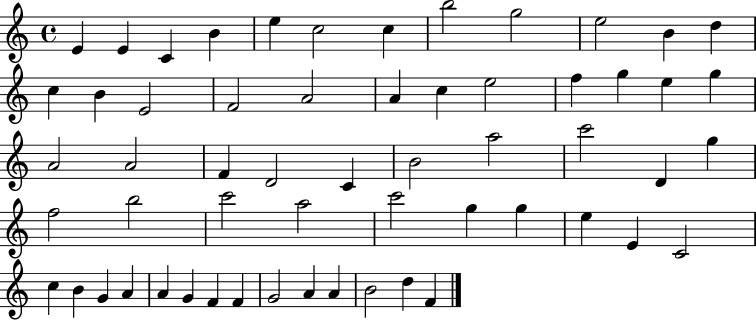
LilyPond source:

{
  \clef treble
  \time 4/4
  \defaultTimeSignature
  \key c \major
  e'4 e'4 c'4 b'4 | e''4 c''2 c''4 | b''2 g''2 | e''2 b'4 d''4 | \break c''4 b'4 e'2 | f'2 a'2 | a'4 c''4 e''2 | f''4 g''4 e''4 g''4 | \break a'2 a'2 | f'4 d'2 c'4 | b'2 a''2 | c'''2 d'4 g''4 | \break f''2 b''2 | c'''2 a''2 | c'''2 g''4 g''4 | e''4 e'4 c'2 | \break c''4 b'4 g'4 a'4 | a'4 g'4 f'4 f'4 | g'2 a'4 a'4 | b'2 d''4 f'4 | \break \bar "|."
}